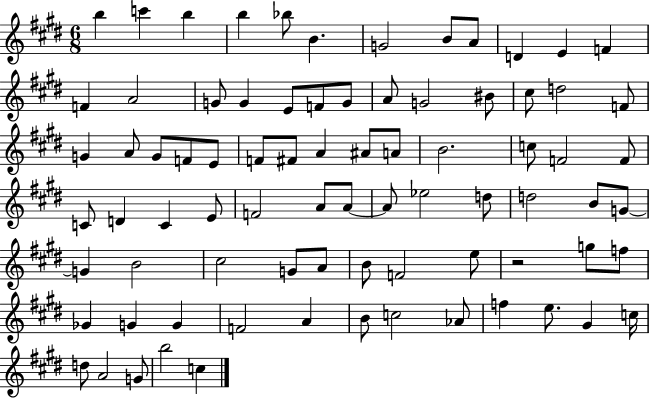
B5/q C6/q B5/q B5/q Bb5/e B4/q. G4/h B4/e A4/e D4/q E4/q F4/q F4/q A4/h G4/e G4/q E4/e F4/e G4/e A4/e G4/h B#4/e C#5/e D5/h F4/e G4/q A4/e G4/e F4/e E4/e F4/e F#4/e A4/q A#4/e A4/e B4/h. C5/e F4/h F4/e C4/e D4/q C4/q E4/e F4/h A4/e A4/e A4/e Eb5/h D5/e D5/h B4/e G4/e G4/q B4/h C#5/h G4/e A4/e B4/e F4/h E5/e R/h G5/e F5/e Gb4/q G4/q G4/q F4/h A4/q B4/e C5/h Ab4/e F5/q E5/e. G#4/q C5/s D5/e A4/h G4/e B5/h C5/q